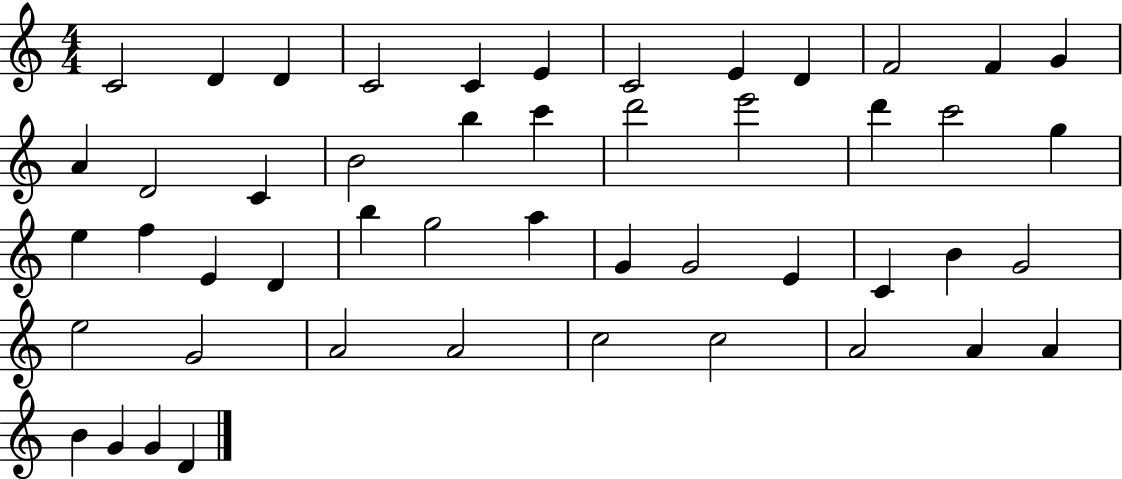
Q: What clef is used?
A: treble